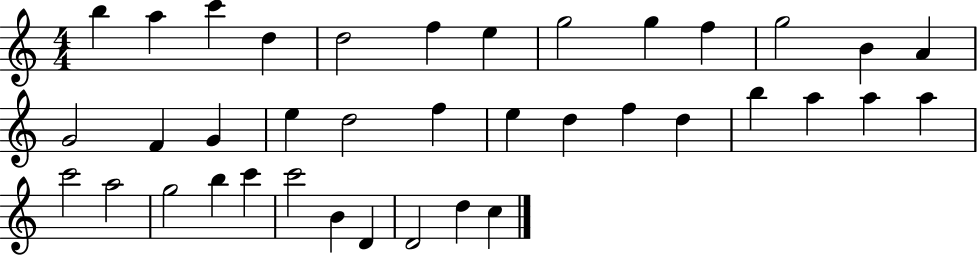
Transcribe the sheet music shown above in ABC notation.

X:1
T:
M:4/4
L:1/8
K:C
b2 a2 c'2 d2 | d4 f2 e2 | g4 g2 f2 | g4 B2 A2 |
G4 F2 G2 | e2 d4 f2 | e2 d2 f2 d2 | b2 a2 a2 a2 |
c'4 a4 | g4 b2 c'2 | c'4 B2 D2 | D4 d2 c2 |]